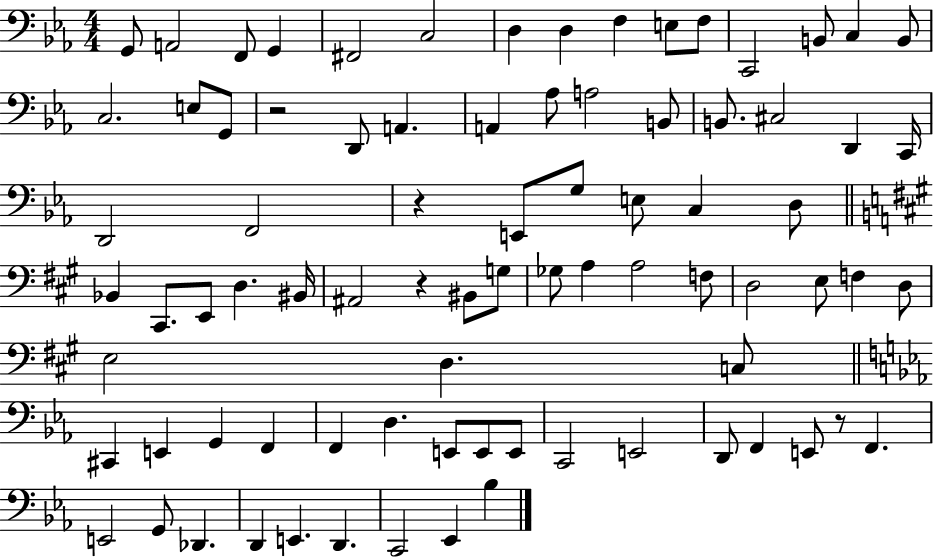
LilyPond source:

{
  \clef bass
  \numericTimeSignature
  \time 4/4
  \key ees \major
  g,8 a,2 f,8 g,4 | fis,2 c2 | d4 d4 f4 e8 f8 | c,2 b,8 c4 b,8 | \break c2. e8 g,8 | r2 d,8 a,4. | a,4 aes8 a2 b,8 | b,8. cis2 d,4 c,16 | \break d,2 f,2 | r4 e,8 g8 e8 c4 d8 | \bar "||" \break \key a \major bes,4 cis,8. e,8 d4. bis,16 | ais,2 r4 bis,8 g8 | ges8 a4 a2 f8 | d2 e8 f4 d8 | \break e2 d4. c8 | \bar "||" \break \key ees \major cis,4 e,4 g,4 f,4 | f,4 d4. e,8 e,8 e,8 | c,2 e,2 | d,8 f,4 e,8 r8 f,4. | \break e,2 g,8 des,4. | d,4 e,4. d,4. | c,2 ees,4 bes4 | \bar "|."
}